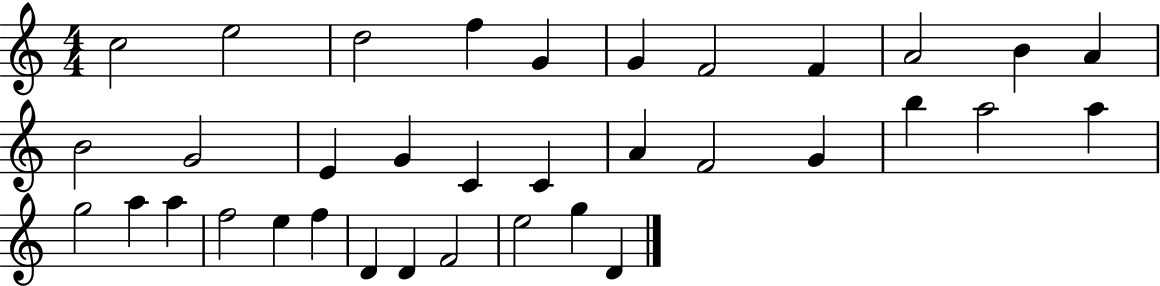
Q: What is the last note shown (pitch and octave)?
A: D4